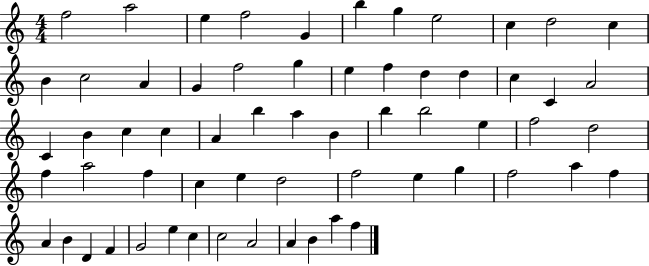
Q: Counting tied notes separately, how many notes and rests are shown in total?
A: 62